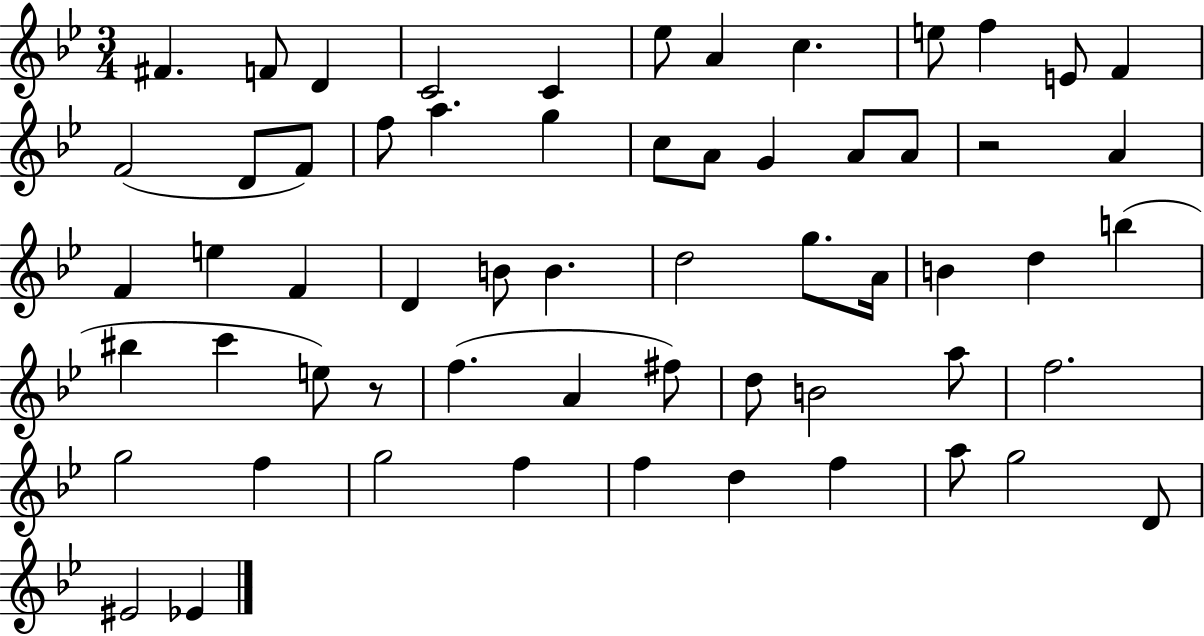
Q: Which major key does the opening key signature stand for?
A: Bb major